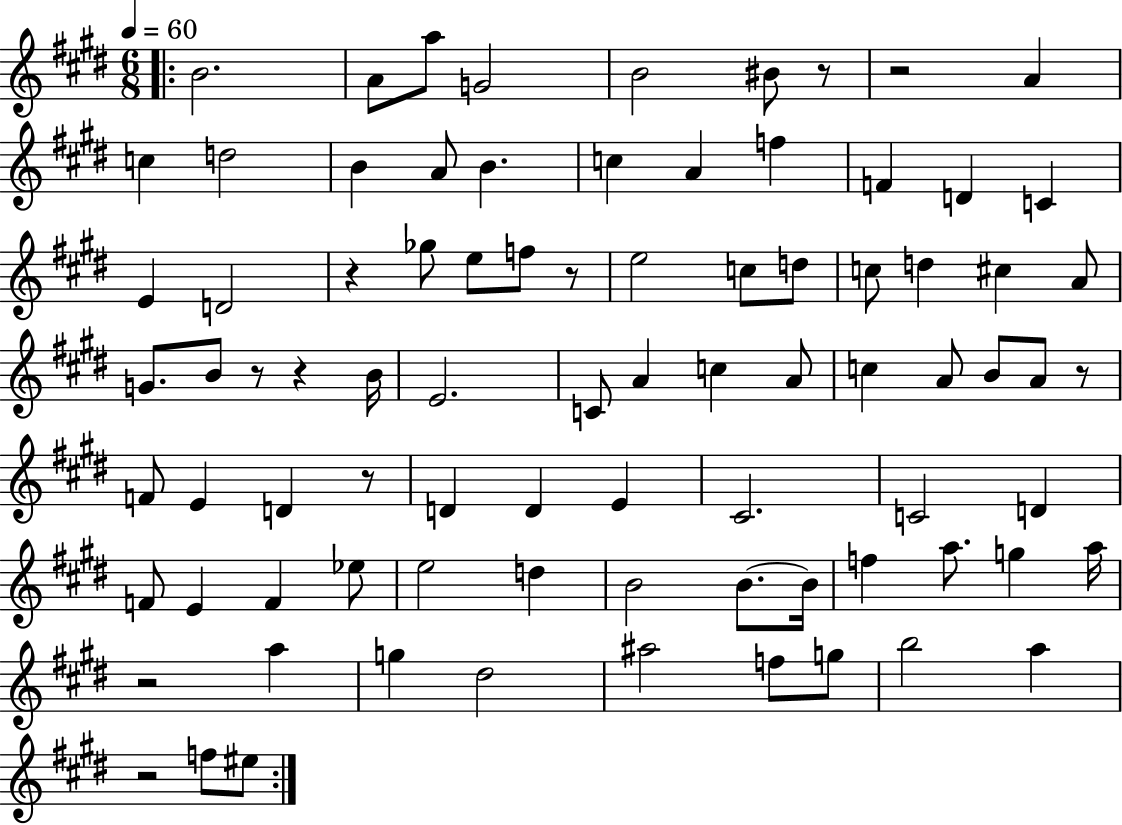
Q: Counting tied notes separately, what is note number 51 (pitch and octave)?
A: D4